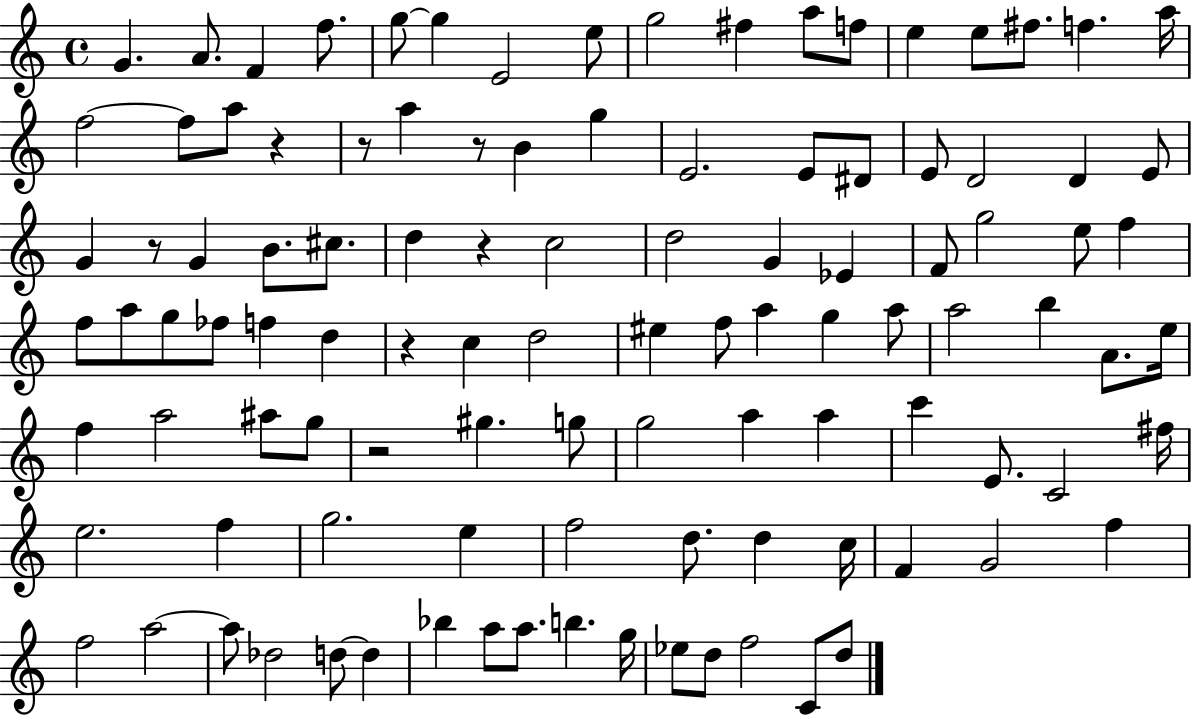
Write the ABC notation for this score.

X:1
T:
M:C
L:1/8
K:C
G3 A3/2 F2 f3/2 | g- g2 E4 e | g4 ^f2 a =f | e2 e ^f3/2 =f3 a/2 |
f4- f a z2 | z a2 z B2 g2 | E6 E ^D | E D4 D2 E |
G2 z G2 B3/2 ^c3/2 | d2 z2 c4 | d4 G2 _E2 | F g4 e f2 |
f a g _f =f2 d2 | z2 c2 d4 | ^e2 f a2 g2 a | a4 b2 A3/2 e/2 |
f2 a4 ^a g | z4 ^g3 =g | g4 a2 a2 | c'2 E3/2 C4 ^f/2 |
e6 f2 | g6 e2 | f4 d3/2 d2 c/2 | F2 G4 f2 |
f4 a4- | a _d4 =d- =d2 | _b2 a a3/2 =b3 g/2 | _e d f4 C d |]